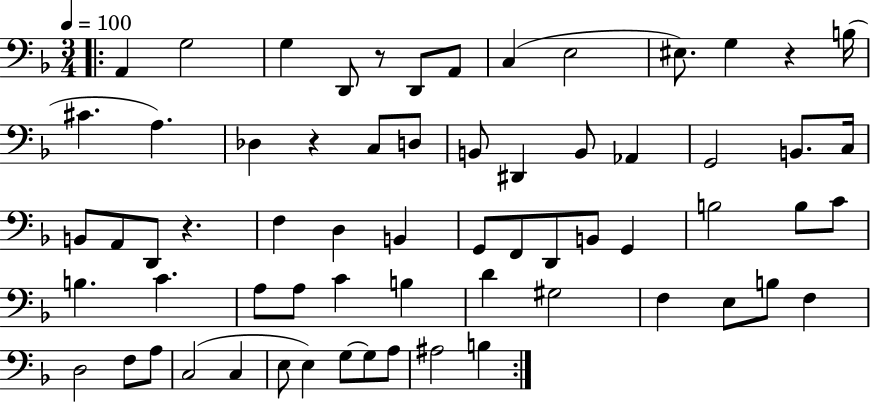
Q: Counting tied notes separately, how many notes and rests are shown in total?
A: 65